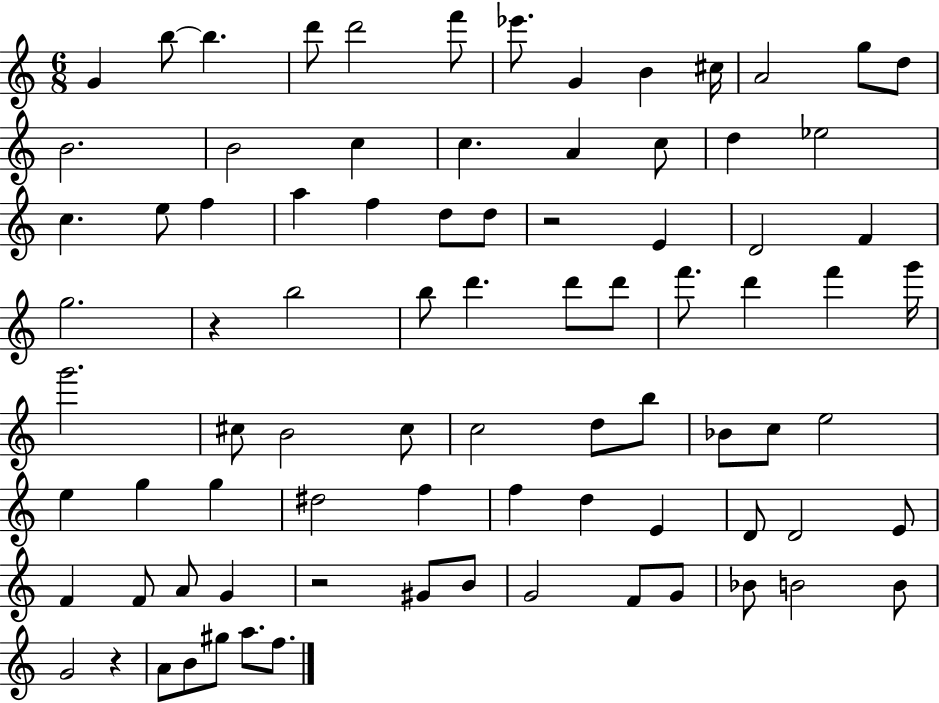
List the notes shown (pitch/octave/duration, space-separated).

G4/q B5/e B5/q. D6/e D6/h F6/e Eb6/e. G4/q B4/q C#5/s A4/h G5/e D5/e B4/h. B4/h C5/q C5/q. A4/q C5/e D5/q Eb5/h C5/q. E5/e F5/q A5/q F5/q D5/e D5/e R/h E4/q D4/h F4/q G5/h. R/q B5/h B5/e D6/q. D6/e D6/e F6/e. D6/q F6/q G6/s G6/h. C#5/e B4/h C#5/e C5/h D5/e B5/e Bb4/e C5/e E5/h E5/q G5/q G5/q D#5/h F5/q F5/q D5/q E4/q D4/e D4/h E4/e F4/q F4/e A4/e G4/q R/h G#4/e B4/e G4/h F4/e G4/e Bb4/e B4/h B4/e G4/h R/q A4/e B4/e G#5/e A5/e. F5/e.